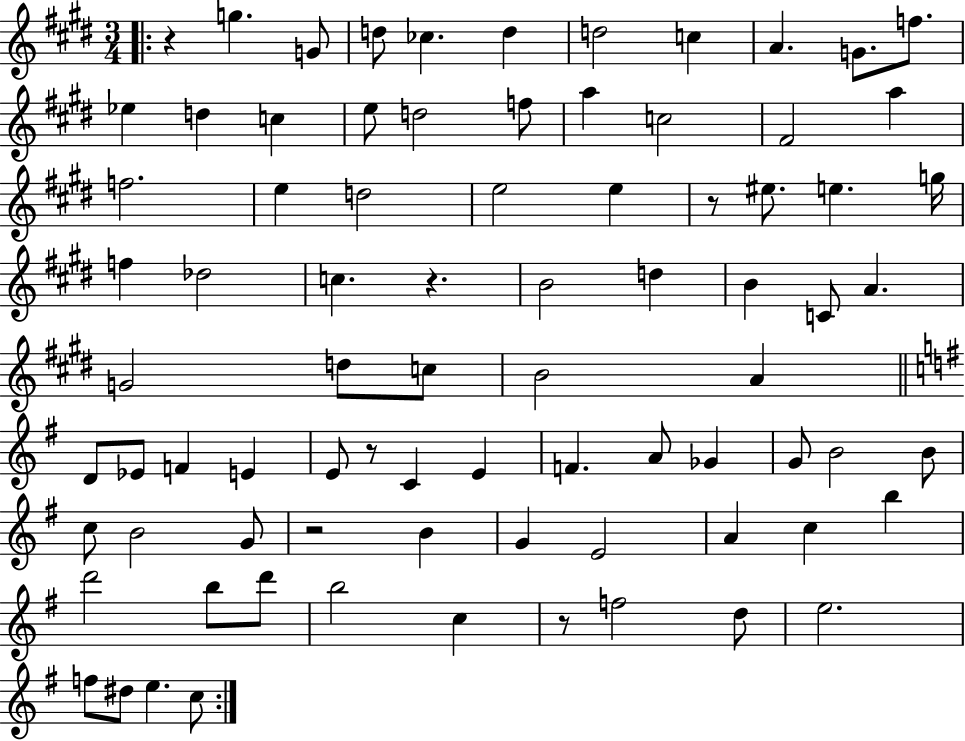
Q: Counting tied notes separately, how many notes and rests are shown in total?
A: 81